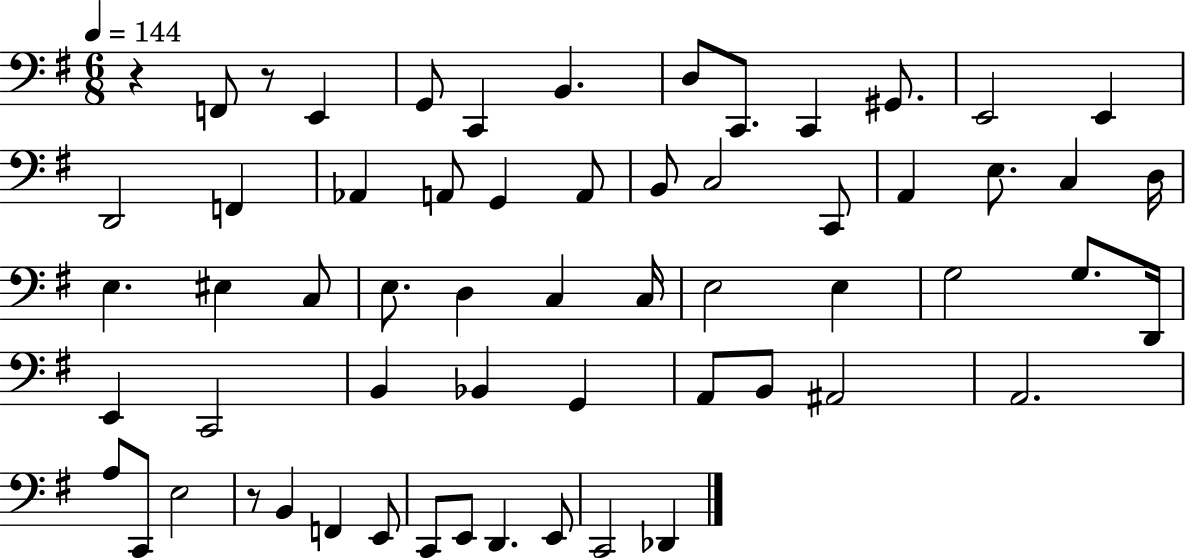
X:1
T:
M:6/8
L:1/8
Q:1/4=144
K:G clef=bass
z2 =F,, z E,,2 | G,, C,,2 B,,3 | D, C,,3/2 C,,2 ^G,,3/2 | E,,4 E,,2 |
D,,4 =F,,2 | _A,,2 =A,, G,,2 =A,, | B,, C,4 C,, | A,,2 E,3/2 C,2 D,/2 |
E,3 ^E,2 C, | E,3/2 D,2 C,2 C,/2 | E,4 E,2 | G,4 G,3/2 D,,/2 |
E,,2 C,,4 | B,,2 _B,,2 G,,2 | A,, B,, ^A,,4 | A,,6 |
A, C,, E,4 | z B,,2 =F,,2 E,, | C,, E,, D,,3 E,, | C,,4 _D,,2 |]